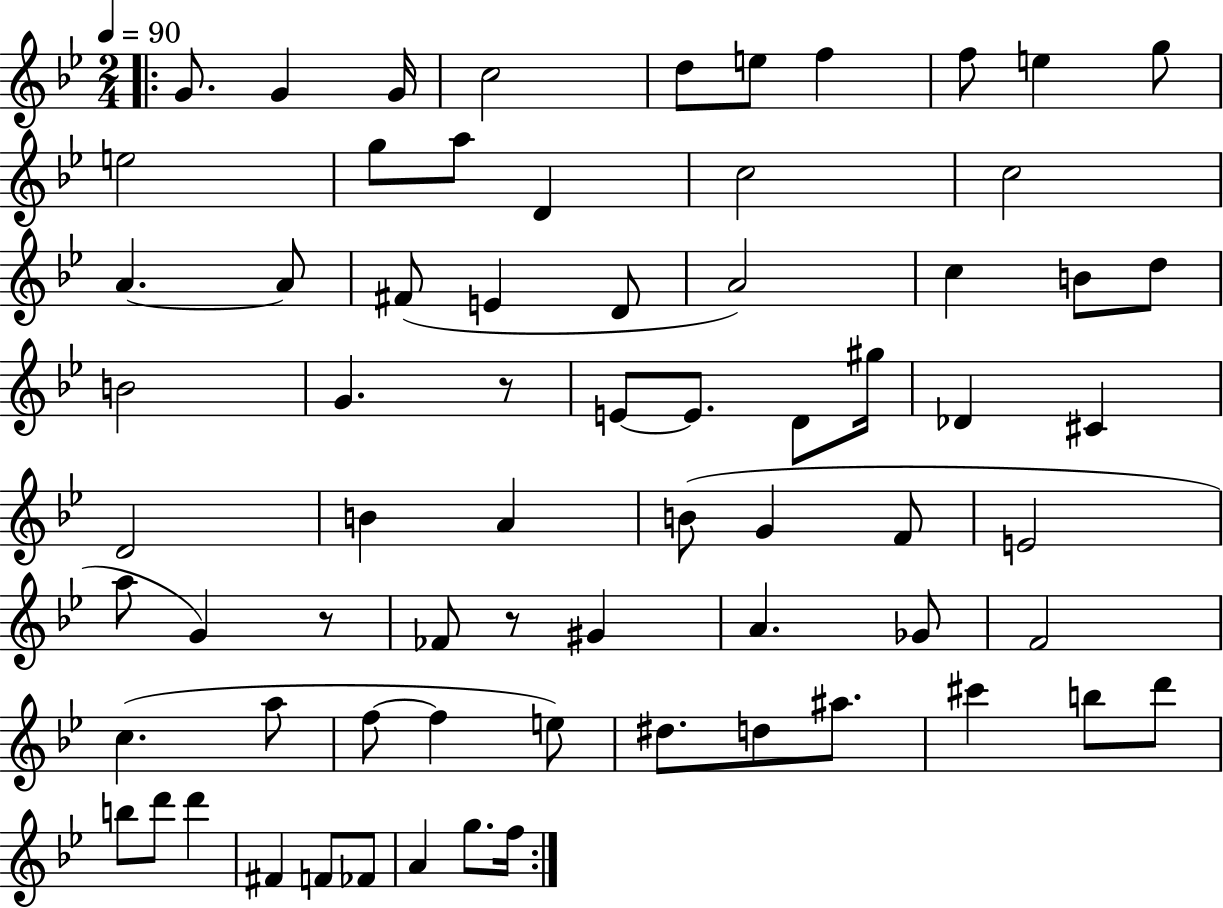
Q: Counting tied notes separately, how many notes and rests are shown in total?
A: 70